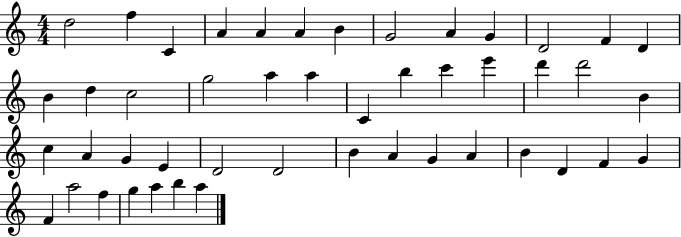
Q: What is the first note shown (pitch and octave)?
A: D5